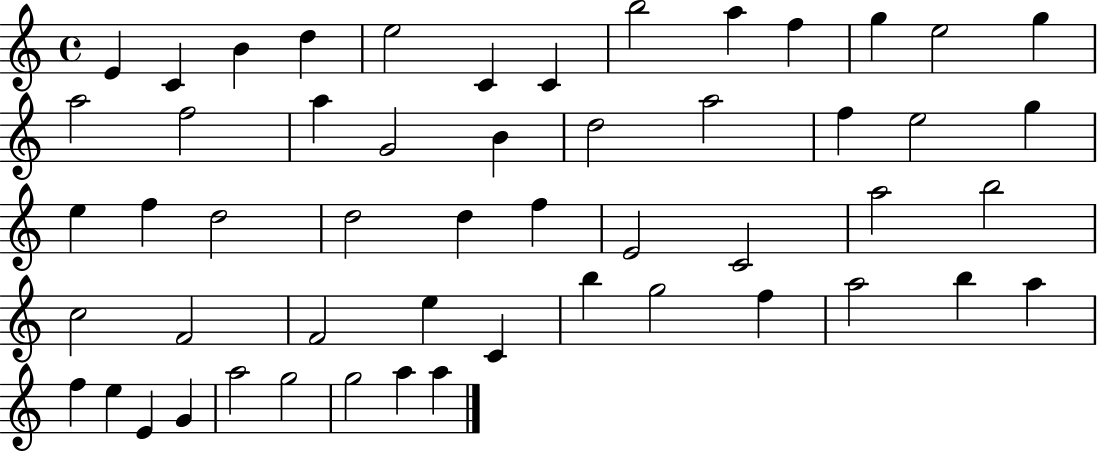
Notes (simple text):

E4/q C4/q B4/q D5/q E5/h C4/q C4/q B5/h A5/q F5/q G5/q E5/h G5/q A5/h F5/h A5/q G4/h B4/q D5/h A5/h F5/q E5/h G5/q E5/q F5/q D5/h D5/h D5/q F5/q E4/h C4/h A5/h B5/h C5/h F4/h F4/h E5/q C4/q B5/q G5/h F5/q A5/h B5/q A5/q F5/q E5/q E4/q G4/q A5/h G5/h G5/h A5/q A5/q